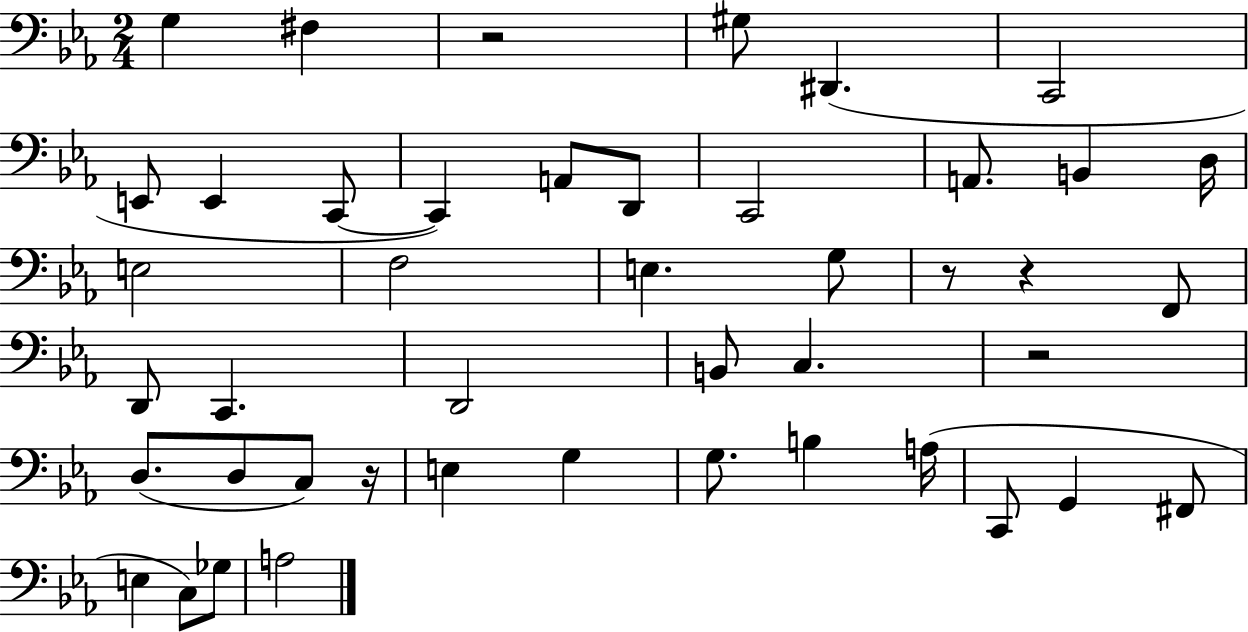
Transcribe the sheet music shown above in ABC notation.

X:1
T:
M:2/4
L:1/8
K:Eb clef=bass
G,2 ^F,2 | z4 | ^G, (^D,,3 | C,,4 |
=E,, =E,,2 C,,- | C,,2) =A,, D,, | C,,4 | =A,,3/2 =B,,2 D,/2 |
=E,4 | F,4 | =E,3 G, | z z2 F,, |
D,, C,,3 | D,,4 | =B,, C,3 | z4 |
(D,3/2 D, C,) z/2 | =E,2 G,2 | G,3/2 =B,2 (=A,/2 | C,, G,,2 ^F,, |
=E,2 C,) _G, | =A,4 |]